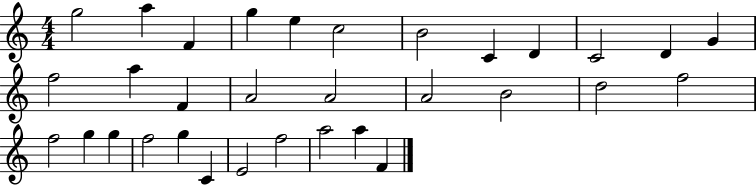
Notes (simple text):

G5/h A5/q F4/q G5/q E5/q C5/h B4/h C4/q D4/q C4/h D4/q G4/q F5/h A5/q F4/q A4/h A4/h A4/h B4/h D5/h F5/h F5/h G5/q G5/q F5/h G5/q C4/q E4/h F5/h A5/h A5/q F4/q